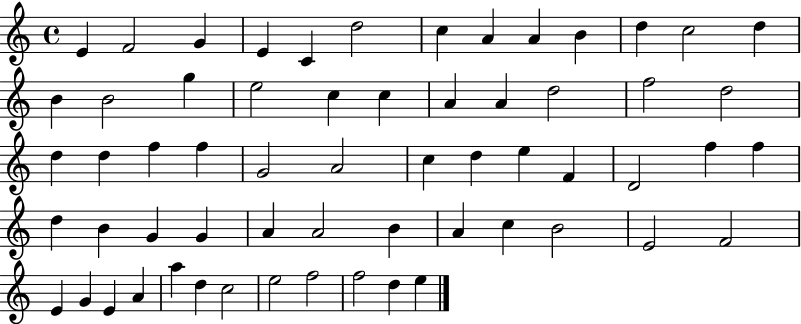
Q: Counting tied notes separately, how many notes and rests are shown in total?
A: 61